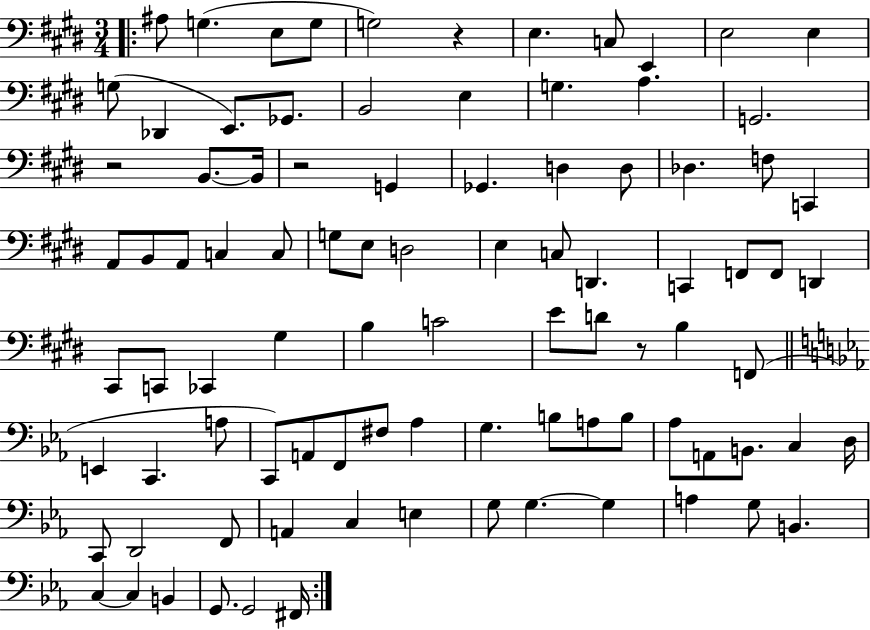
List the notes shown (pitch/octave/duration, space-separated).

A#3/e G3/q. E3/e G3/e G3/h R/q E3/q. C3/e E2/q E3/h E3/q G3/e Db2/q E2/e. Gb2/e. B2/h E3/q G3/q. A3/q. G2/h. R/h B2/e. B2/s R/h G2/q Gb2/q. D3/q D3/e Db3/q. F3/e C2/q A2/e B2/e A2/e C3/q C3/e G3/e E3/e D3/h E3/q C3/e D2/q. C2/q F2/e F2/e D2/q C#2/e C2/e Cb2/q G#3/q B3/q C4/h E4/e D4/e R/e B3/q F2/e E2/q C2/q. A3/e C2/e A2/e F2/e F#3/e Ab3/q G3/q. B3/e A3/e B3/e Ab3/e A2/e B2/e. C3/q D3/s C2/e D2/h F2/e A2/q C3/q E3/q G3/e G3/q. G3/q A3/q G3/e B2/q. C3/q C3/q B2/q G2/e. G2/h F#2/s